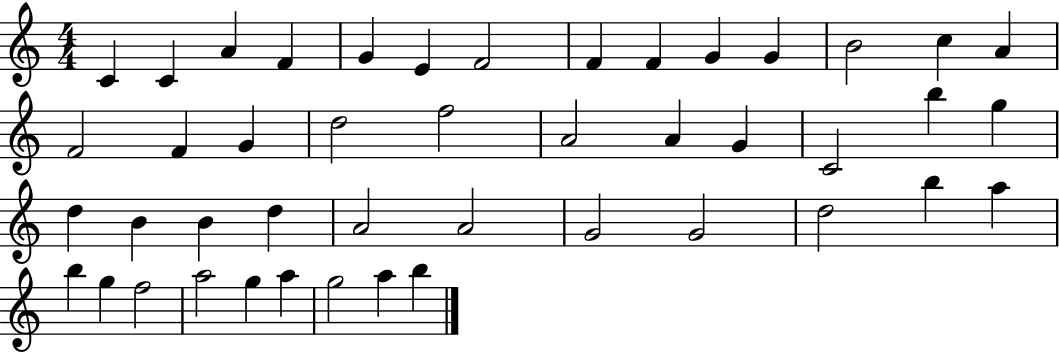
{
  \clef treble
  \numericTimeSignature
  \time 4/4
  \key c \major
  c'4 c'4 a'4 f'4 | g'4 e'4 f'2 | f'4 f'4 g'4 g'4 | b'2 c''4 a'4 | \break f'2 f'4 g'4 | d''2 f''2 | a'2 a'4 g'4 | c'2 b''4 g''4 | \break d''4 b'4 b'4 d''4 | a'2 a'2 | g'2 g'2 | d''2 b''4 a''4 | \break b''4 g''4 f''2 | a''2 g''4 a''4 | g''2 a''4 b''4 | \bar "|."
}